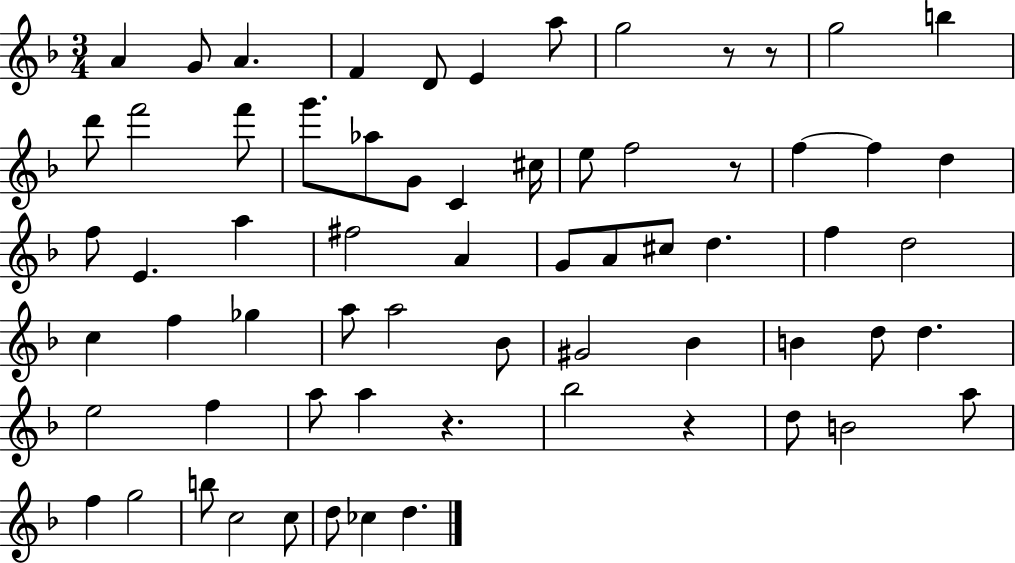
{
  \clef treble
  \numericTimeSignature
  \time 3/4
  \key f \major
  a'4 g'8 a'4. | f'4 d'8 e'4 a''8 | g''2 r8 r8 | g''2 b''4 | \break d'''8 f'''2 f'''8 | g'''8. aes''8 g'8 c'4 cis''16 | e''8 f''2 r8 | f''4~ f''4 d''4 | \break f''8 e'4. a''4 | fis''2 a'4 | g'8 a'8 cis''8 d''4. | f''4 d''2 | \break c''4 f''4 ges''4 | a''8 a''2 bes'8 | gis'2 bes'4 | b'4 d''8 d''4. | \break e''2 f''4 | a''8 a''4 r4. | bes''2 r4 | d''8 b'2 a''8 | \break f''4 g''2 | b''8 c''2 c''8 | d''8 ces''4 d''4. | \bar "|."
}